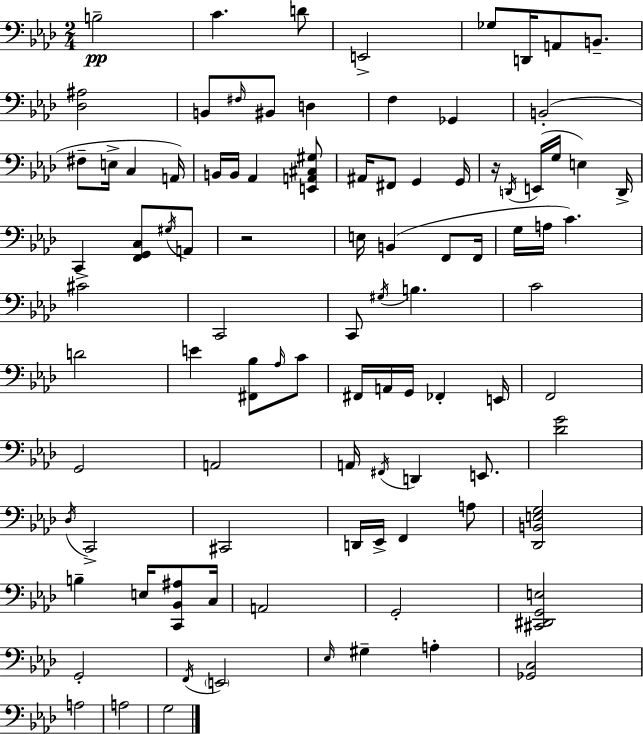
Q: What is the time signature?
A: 2/4